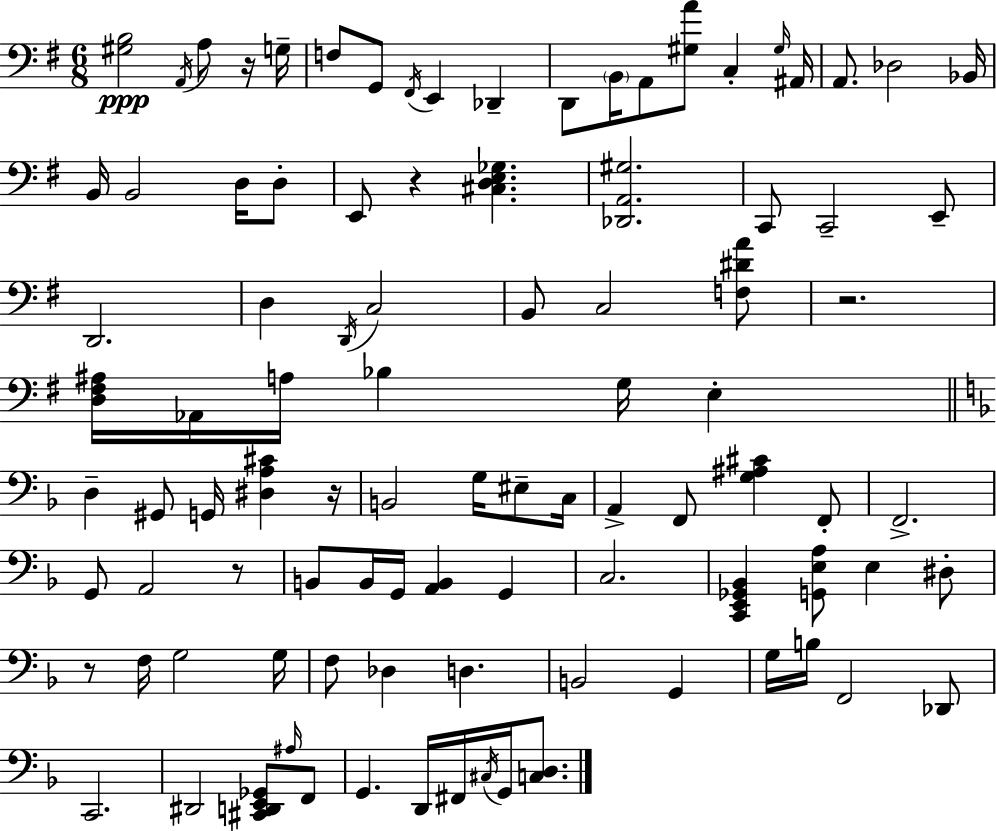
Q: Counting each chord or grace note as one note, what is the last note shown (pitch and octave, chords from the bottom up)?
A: [C3,D3]